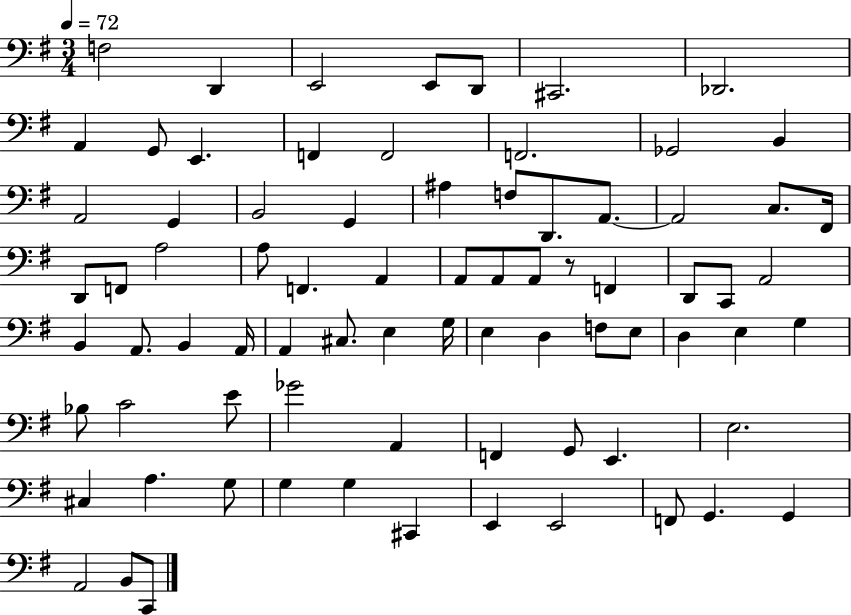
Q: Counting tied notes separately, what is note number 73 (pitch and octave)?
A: G2